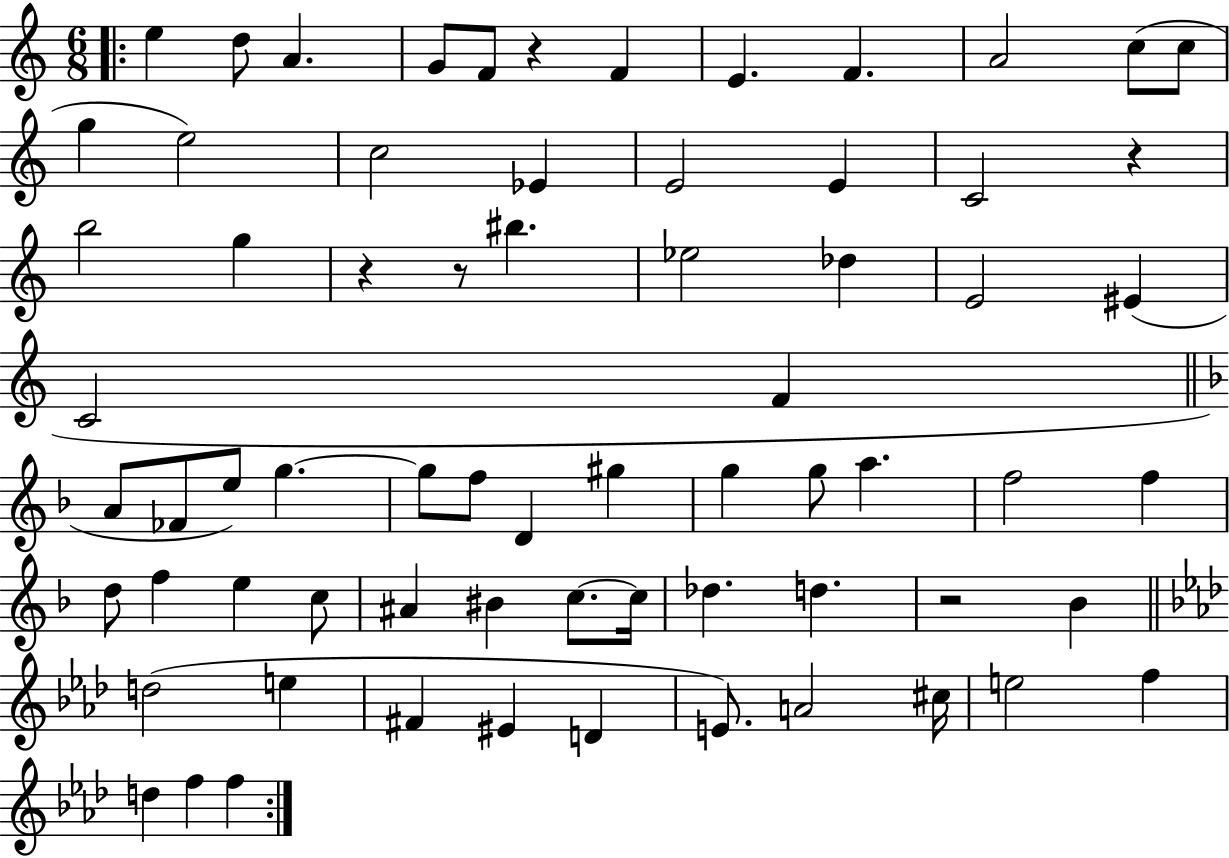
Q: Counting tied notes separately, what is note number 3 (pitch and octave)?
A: A4